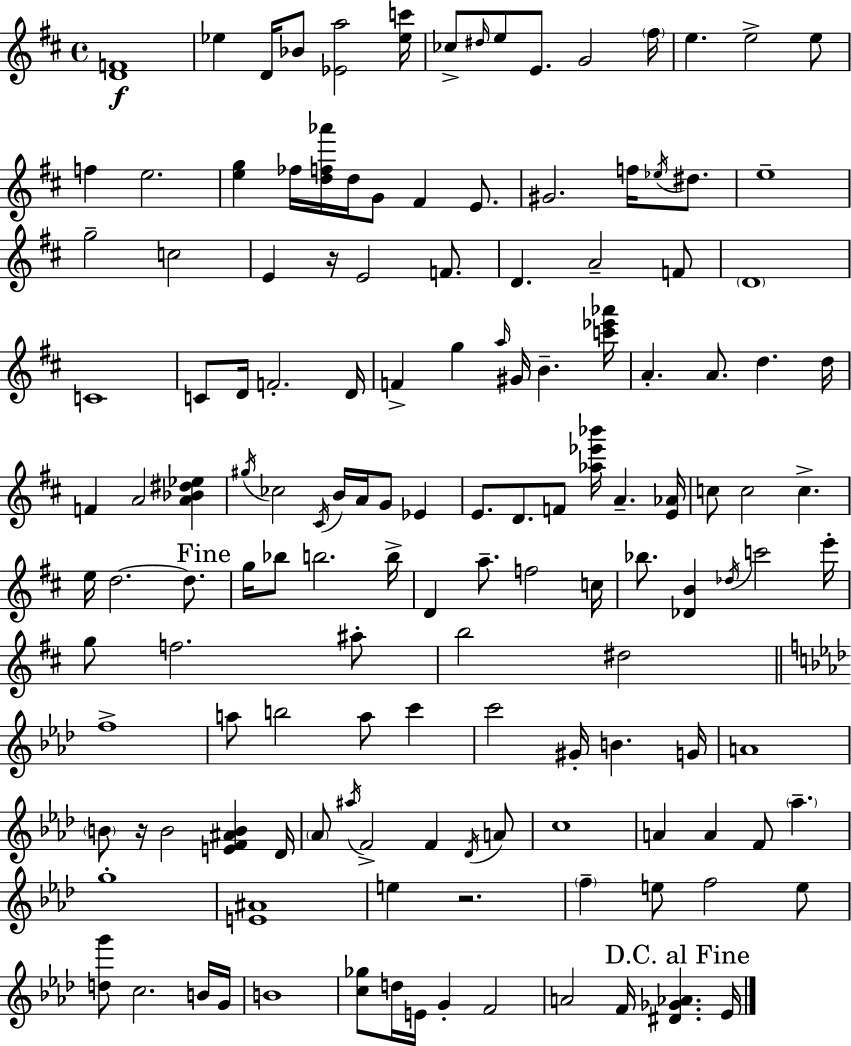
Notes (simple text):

[D4,F4]/w Eb5/q D4/s Bb4/e [Eb4,A5]/h [Eb5,C6]/s Cb5/e {D#5/s} E5/e E4/e. G4/h F#5/s E5/q. E5/h E5/e F5/q E5/h. [E5,G5]/q Fb5/s [D5,F5,Ab6]/s D5/s G4/e F#4/q E4/e. G#4/h. F5/s {Eb5/s} D#5/e. E5/w G5/h C5/h E4/q R/s E4/h F4/e. D4/q. A4/h F4/e D4/w C4/w C4/e D4/s F4/h. D4/s F4/q G5/q {A5/s} G#4/s B4/q. [C6,Eb6,Ab6]/s A4/q. A4/e. D5/q. D5/s F4/q A4/h [A4,Bb4,D#5,Eb5]/q {G#5/s} Cb5/h {C#4/s} B4/s A4/s G4/e Eb4/q E4/e. D4/e. F4/e [Ab5,Eb6,Bb6]/s A4/q. [E4,Ab4]/s C5/e C5/h C5/q. E5/s D5/h. D5/e. G5/s Bb5/e B5/h. B5/s D4/q A5/e. F5/h C5/s Bb5/e. [Db4,B4]/q {Db5/s} C6/h E6/s G5/e F5/h. A#5/e B5/h D#5/h F5/w A5/e B5/h A5/e C6/q C6/h G#4/s B4/q. G4/s A4/w B4/e R/s B4/h [E4,F4,A#4,B4]/q Db4/s Ab4/e {A#5/s} F4/h F4/q {Db4/s} A4/e C5/w A4/q A4/q F4/e Ab5/q. G5/w [E4,A#4]/w E5/q R/h. F5/q E5/e F5/h E5/e [D5,G6]/e C5/h. B4/s G4/s B4/w [C5,Gb5]/e D5/s E4/s G4/q F4/h A4/h F4/s [D#4,Gb4,Ab4]/q. Eb4/s